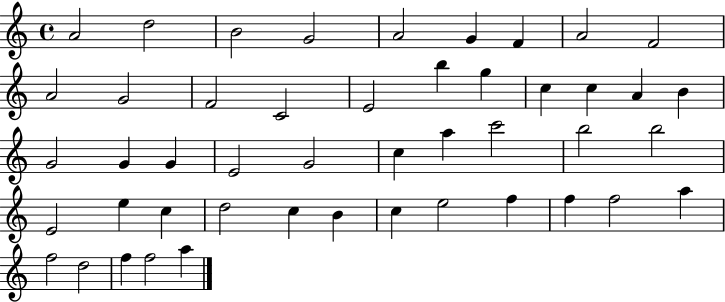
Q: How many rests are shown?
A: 0